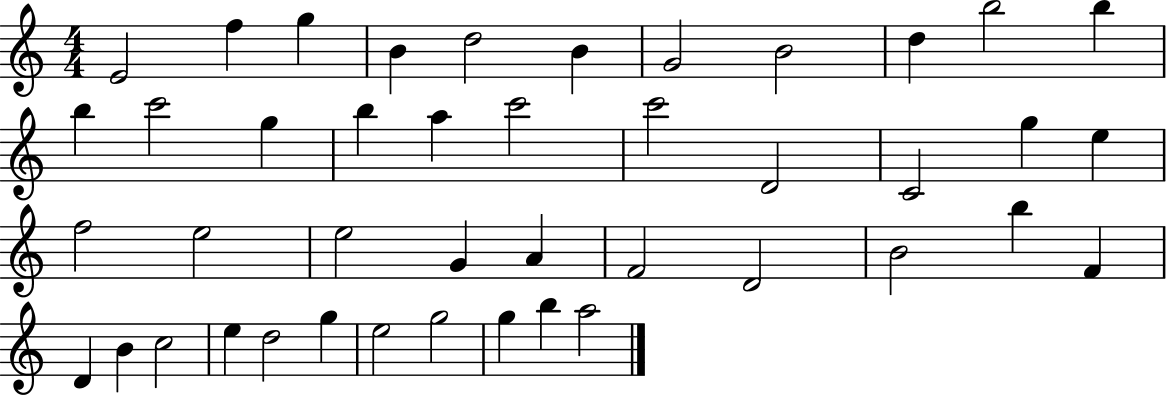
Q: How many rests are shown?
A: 0